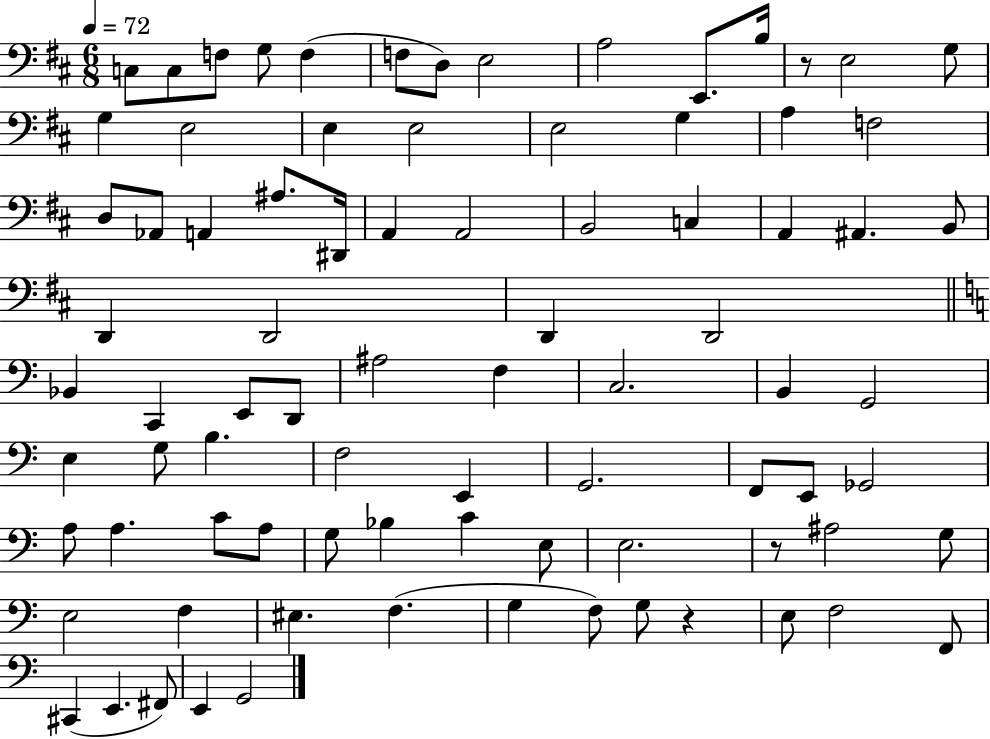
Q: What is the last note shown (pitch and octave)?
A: G2